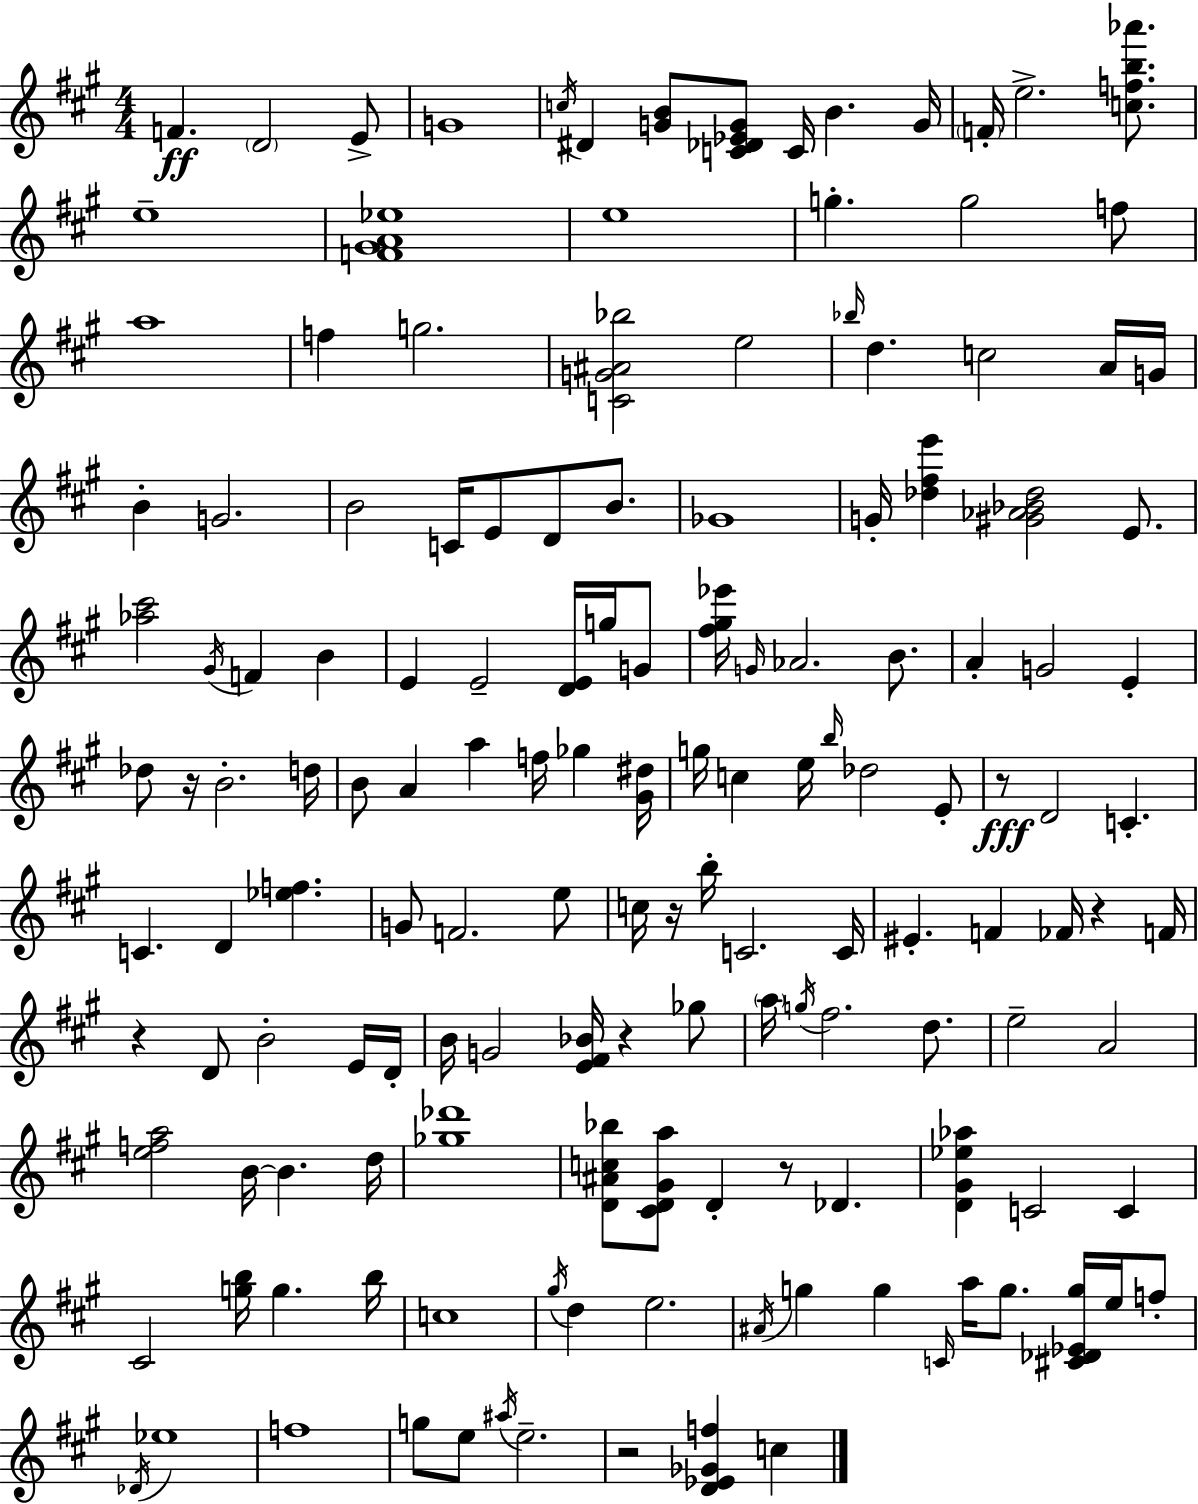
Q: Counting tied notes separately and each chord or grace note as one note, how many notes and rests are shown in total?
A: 149